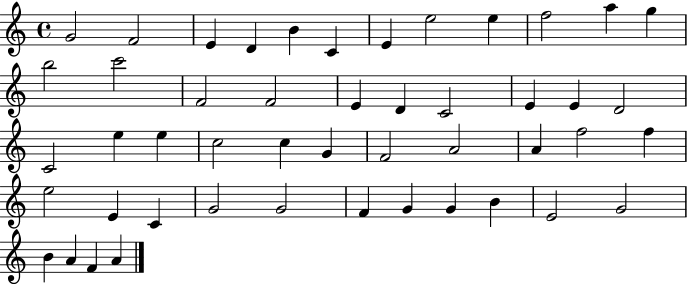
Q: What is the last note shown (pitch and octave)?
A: A4